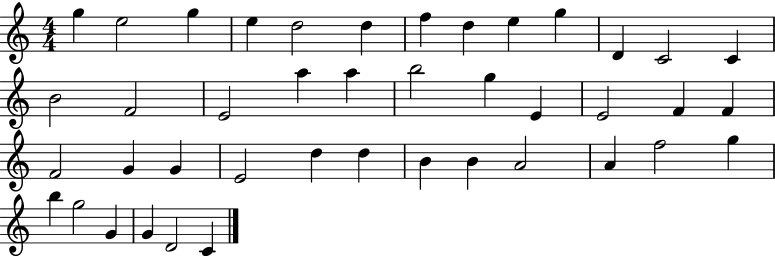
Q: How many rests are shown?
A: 0